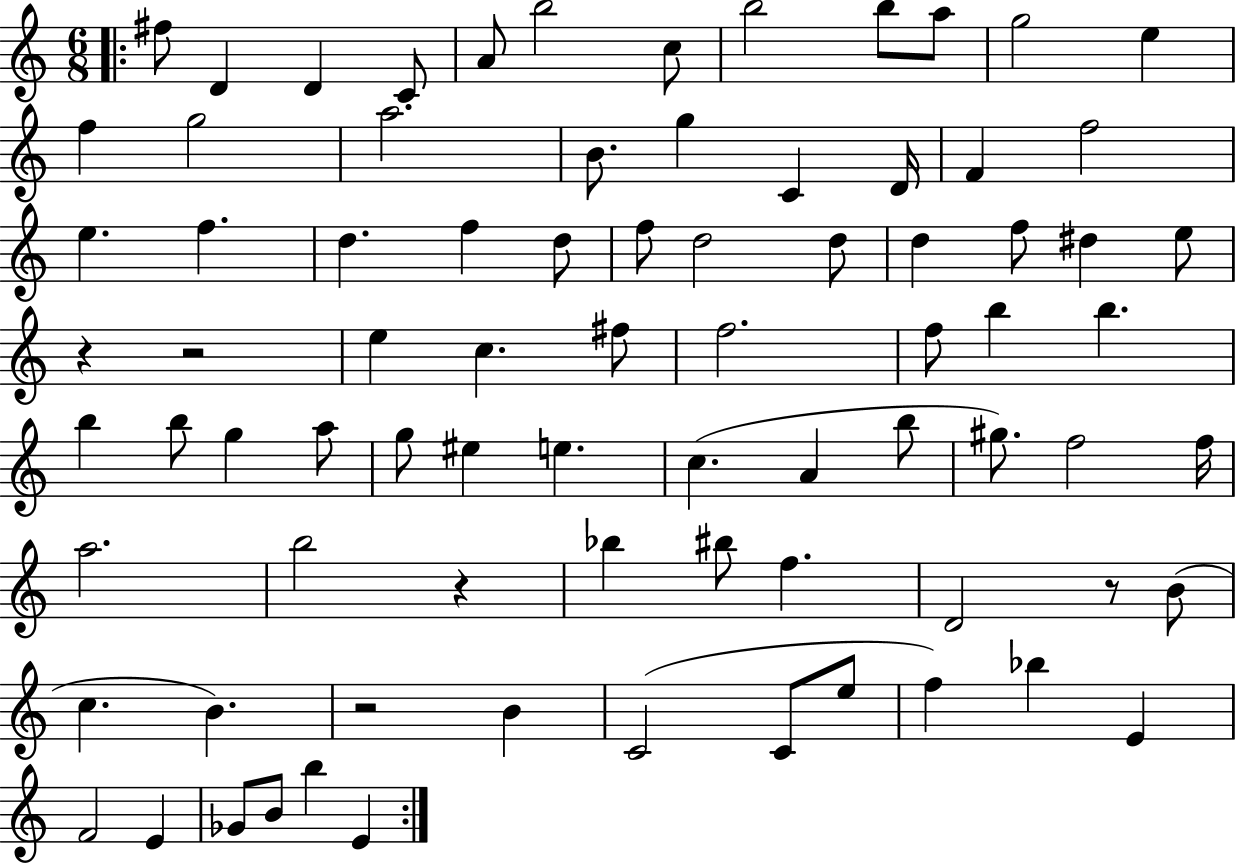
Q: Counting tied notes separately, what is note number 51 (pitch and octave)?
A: G#5